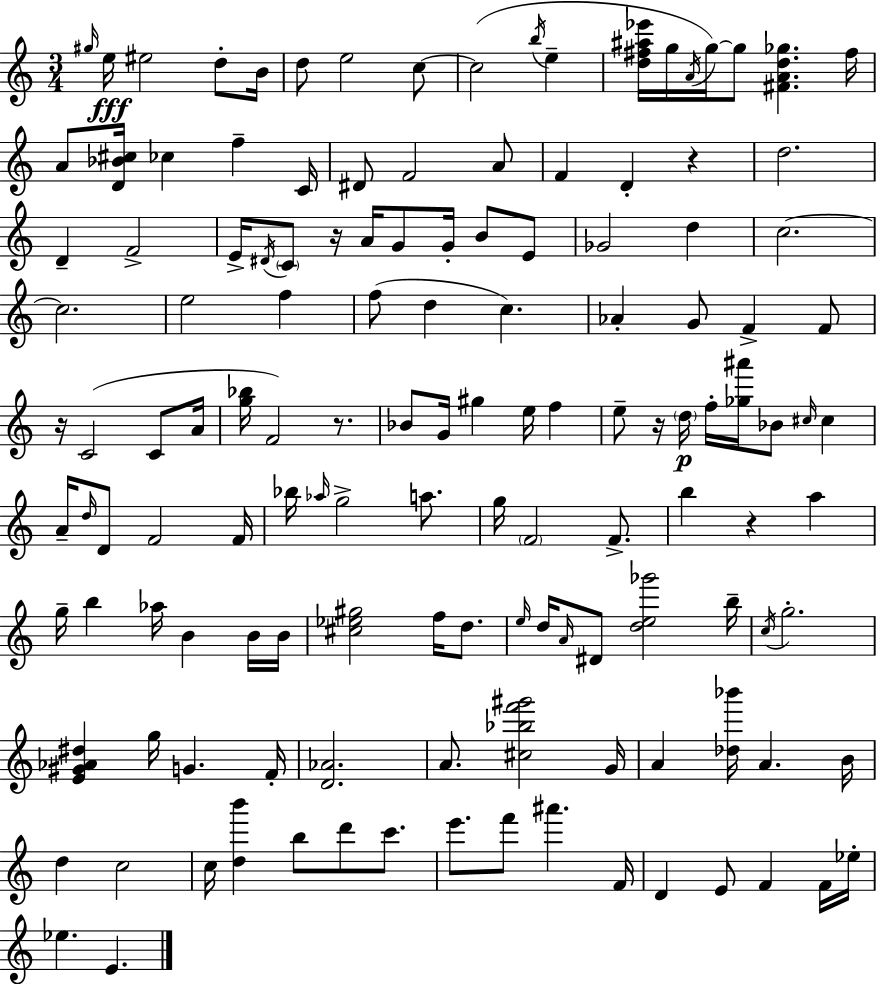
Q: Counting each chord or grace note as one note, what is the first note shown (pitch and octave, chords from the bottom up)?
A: G#5